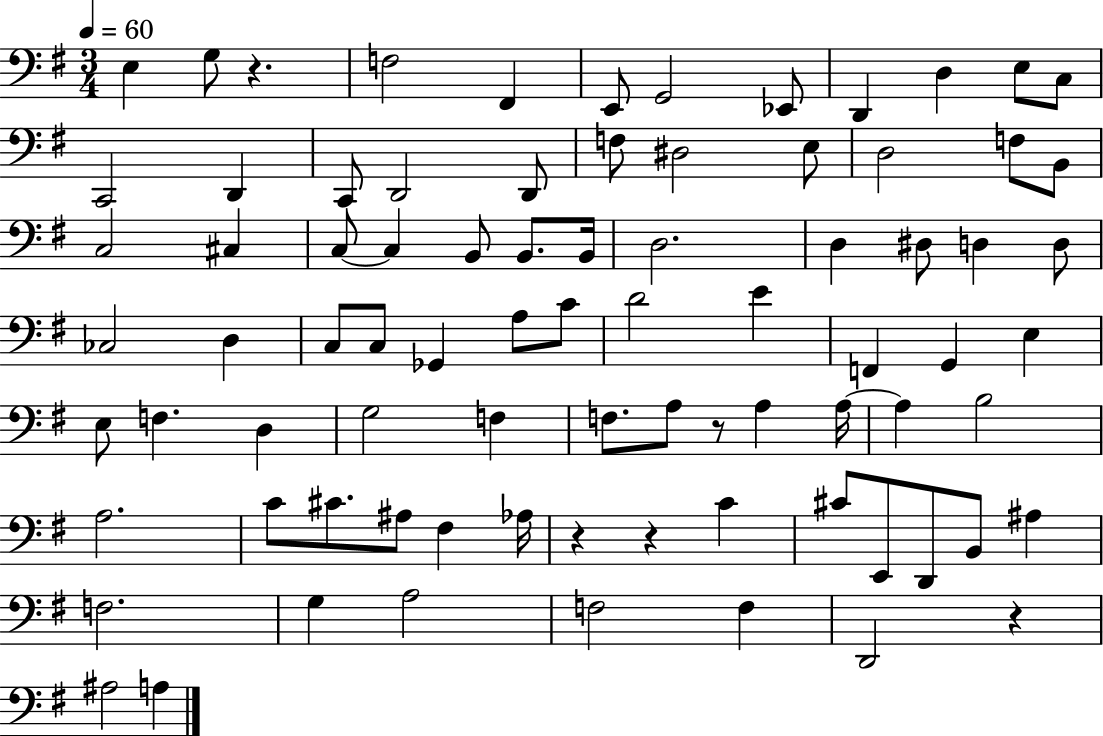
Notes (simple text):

E3/q G3/e R/q. F3/h F#2/q E2/e G2/h Eb2/e D2/q D3/q E3/e C3/e C2/h D2/q C2/e D2/h D2/e F3/e D#3/h E3/e D3/h F3/e B2/e C3/h C#3/q C3/e C3/q B2/e B2/e. B2/s D3/h. D3/q D#3/e D3/q D3/e Cb3/h D3/q C3/e C3/e Gb2/q A3/e C4/e D4/h E4/q F2/q G2/q E3/q E3/e F3/q. D3/q G3/h F3/q F3/e. A3/e R/e A3/q A3/s A3/q B3/h A3/h. C4/e C#4/e. A#3/e F#3/q Ab3/s R/q R/q C4/q C#4/e E2/e D2/e B2/e A#3/q F3/h. G3/q A3/h F3/h F3/q D2/h R/q A#3/h A3/q